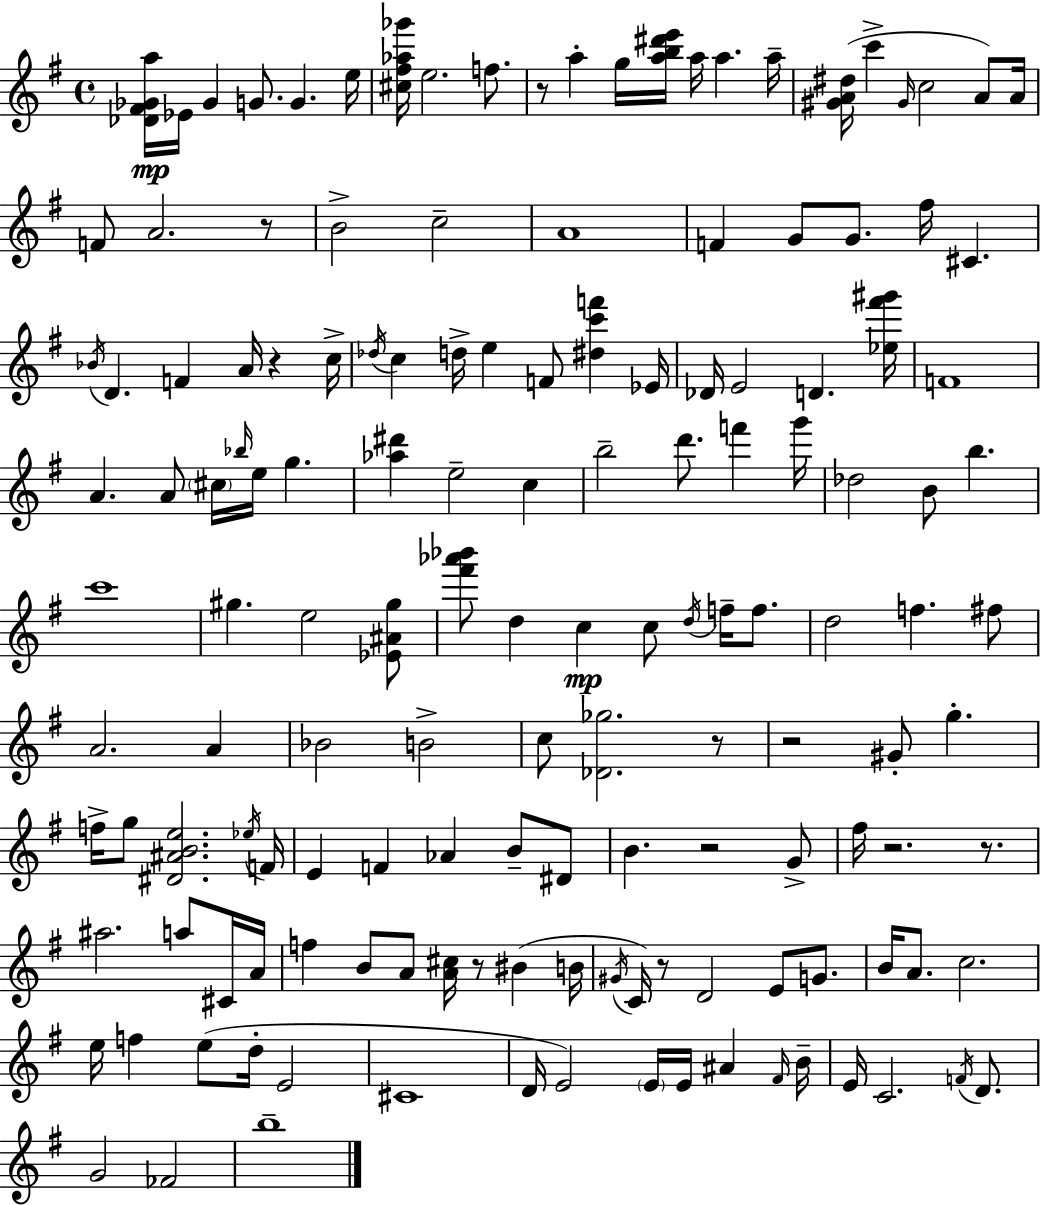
[Db4,F#4,Gb4,A5]/s Eb4/s Gb4/q G4/e. G4/q. E5/s [C#5,F#5,Ab5,Gb6]/s E5/h. F5/e. R/e A5/q G5/s [A5,B5,D#6,E6]/s A5/s A5/q. A5/s [G#4,A4,D#5]/s C6/q {G#4/s} C5/h A4/e A4/s F4/e A4/h. R/e B4/h C5/h A4/w F4/q G4/e G4/e. F#5/s C#4/q. {Bb4/s} D4/q. F4/q A4/s R/q C5/s {Db5/s} C5/q D5/s E5/q F4/e [D#5,C6,F6]/q Eb4/s Db4/s E4/h D4/q. [Eb5,F#6,G#6]/s F4/w A4/q. A4/e C#5/s {Bb5/s} E5/s G5/q. [Ab5,D#6]/q E5/h C5/q B5/h D6/e. F6/q G6/s Db5/h B4/e B5/q. C6/w G#5/q. E5/h [Eb4,A#4,G#5]/e [F#6,Ab6,Bb6]/e D5/q C5/q C5/e {D5/s} F5/s F5/e. D5/h F5/q. F#5/e A4/h. A4/q Bb4/h B4/h C5/e [Db4,Gb5]/h. R/e R/h G#4/e G5/q. F5/s G5/e [D#4,A#4,B4,E5]/h. {Eb5/s} F4/s E4/q F4/q Ab4/q B4/e D#4/e B4/q. R/h G4/e F#5/s R/h. R/e. A#5/h. A5/e C#4/s A4/s F5/q B4/e A4/e [A4,C#5]/s R/e B#4/q B4/s {G#4/s} C4/s R/e D4/h E4/e G4/e. B4/s A4/e. C5/h. E5/s F5/q E5/e D5/s E4/h C#4/w D4/s E4/h E4/s E4/s A#4/q {F#4/s} B4/s E4/s C4/h. {F4/s} D4/e. G4/h Fb4/h B5/w